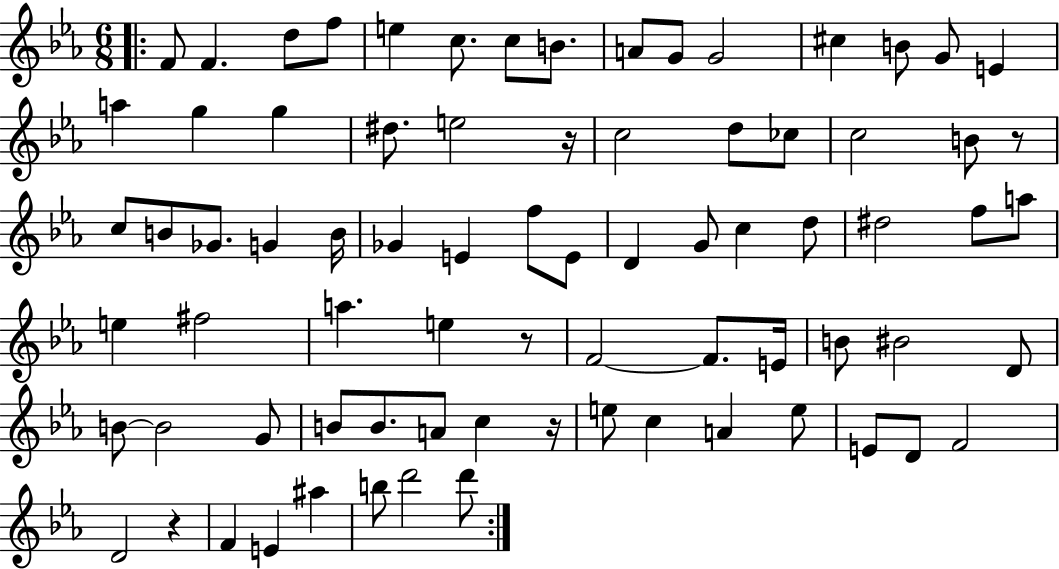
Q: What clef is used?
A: treble